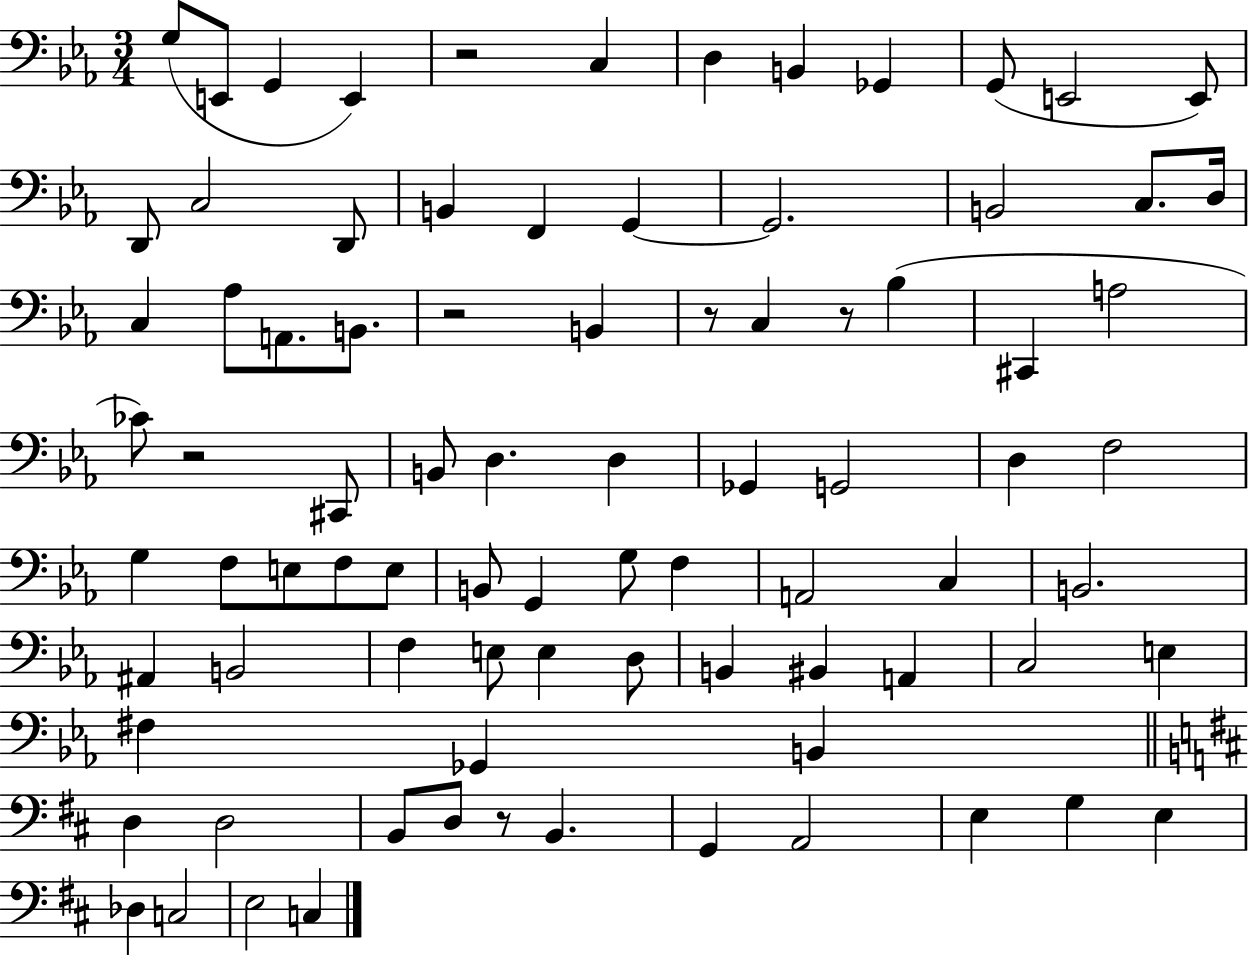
G3/e E2/e G2/q E2/q R/h C3/q D3/q B2/q Gb2/q G2/e E2/h E2/e D2/e C3/h D2/e B2/q F2/q G2/q G2/h. B2/h C3/e. D3/s C3/q Ab3/e A2/e. B2/e. R/h B2/q R/e C3/q R/e Bb3/q C#2/q A3/h Cb4/e R/h C#2/e B2/e D3/q. D3/q Gb2/q G2/h D3/q F3/h G3/q F3/e E3/e F3/e E3/e B2/e G2/q G3/e F3/q A2/h C3/q B2/h. A#2/q B2/h F3/q E3/e E3/q D3/e B2/q B#2/q A2/q C3/h E3/q F#3/q Gb2/q B2/q D3/q D3/h B2/e D3/e R/e B2/q. G2/q A2/h E3/q G3/q E3/q Db3/q C3/h E3/h C3/q